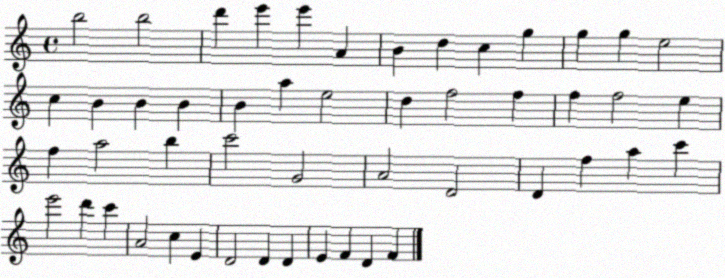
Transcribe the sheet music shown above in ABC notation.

X:1
T:
M:C
L:1/8
K:C
b4 b4 | d'2 e'2 e'2 A2 | B2 d2 c2 g2 | g2 g2 e4 |
c2 B2 B2 B2 | B2 a2 e4 | d2 f4 f2 | f2 f4 e2 |
f2 a4 b2 | c'4 G4 | A4 D4 | D2 f2 a2 c'2 |
e'4 d'2 c'2 | A4 c2 E2 | D4 D2 D2 | E2 F2 D2 F2 |]